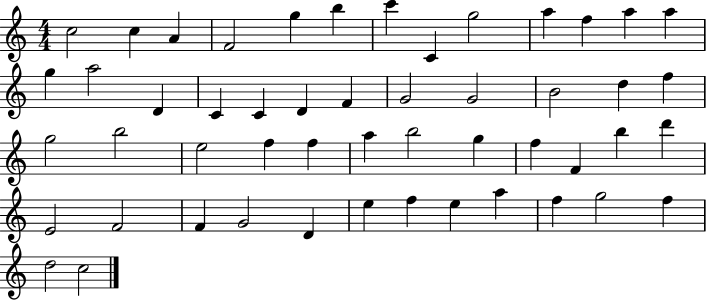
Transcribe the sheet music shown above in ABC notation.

X:1
T:
M:4/4
L:1/8
K:C
c4 c2 A2 | F4 g2 b2 | c'2 C2 g4 | a2 f2 a2 a2 |
g2 a4 D2 | C2 C2 D2 F2 | G4 G4 | B4 d2 f2 |
g4 b4 | e4 f2 f2 | a2 b4 g2 | f2 F2 b2 d'2 |
E4 F4 | F2 G4 D2 | e2 f2 e2 a2 | f2 g4 f2 |
d4 c4 |]